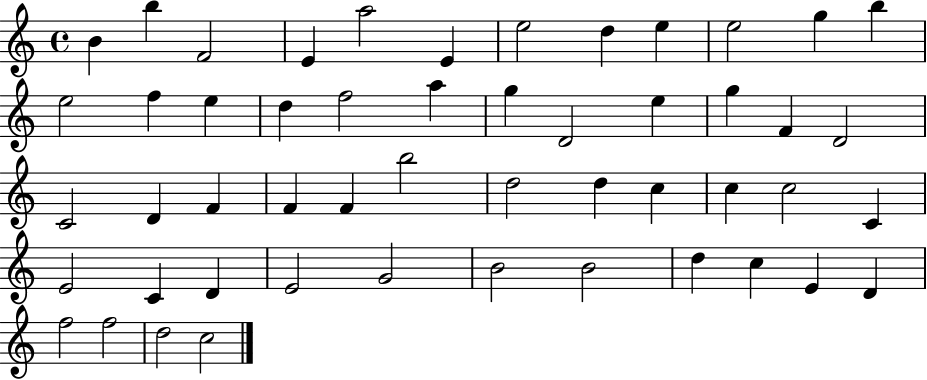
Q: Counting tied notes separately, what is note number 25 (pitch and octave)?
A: C4